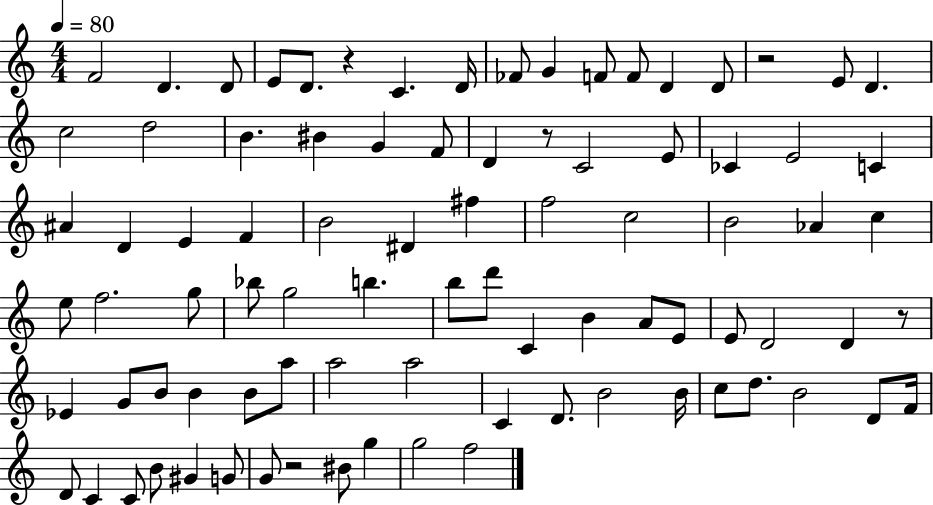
{
  \clef treble
  \numericTimeSignature
  \time 4/4
  \key c \major
  \tempo 4 = 80
  f'2 d'4. d'8 | e'8 d'8. r4 c'4. d'16 | fes'8 g'4 f'8 f'8 d'4 d'8 | r2 e'8 d'4. | \break c''2 d''2 | b'4. bis'4 g'4 f'8 | d'4 r8 c'2 e'8 | ces'4 e'2 c'4 | \break ais'4 d'4 e'4 f'4 | b'2 dis'4 fis''4 | f''2 c''2 | b'2 aes'4 c''4 | \break e''8 f''2. g''8 | bes''8 g''2 b''4. | b''8 d'''8 c'4 b'4 a'8 e'8 | e'8 d'2 d'4 r8 | \break ees'4 g'8 b'8 b'4 b'8 a''8 | a''2 a''2 | c'4 d'8. b'2 b'16 | c''8 d''8. b'2 d'8 f'16 | \break d'8 c'4 c'8 b'8 gis'4 g'8 | g'8 r2 bis'8 g''4 | g''2 f''2 | \bar "|."
}